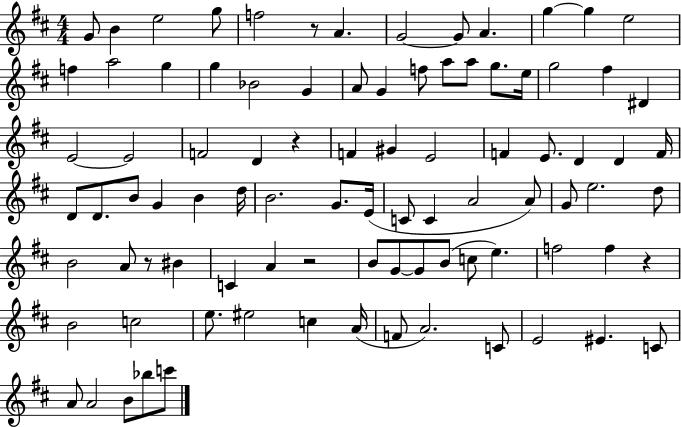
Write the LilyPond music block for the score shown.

{
  \clef treble
  \numericTimeSignature
  \time 4/4
  \key d \major
  g'8 b'4 e''2 g''8 | f''2 r8 a'4. | g'2~ g'8 a'4. | g''4~ g''4 e''2 | \break f''4 a''2 g''4 | g''4 bes'2 g'4 | a'8 g'4 f''8 a''8 a''8 g''8. e''16 | g''2 fis''4 dis'4 | \break e'2~ e'2 | f'2 d'4 r4 | f'4 gis'4 e'2 | f'4 e'8. d'4 d'4 f'16 | \break d'8 d'8. b'8 g'4 b'4 d''16 | b'2. g'8. e'16( | c'8 c'4 a'2 a'8) | g'8 e''2. d''8 | \break b'2 a'8 r8 bis'4 | c'4 a'4 r2 | b'8 g'8~ g'8 b'8( c''8 e''4.) | f''2 f''4 r4 | \break b'2 c''2 | e''8. eis''2 c''4 a'16( | f'8 a'2.) c'8 | e'2 eis'4. c'8 | \break a'8 a'2 b'8 bes''8 c'''8 | \bar "|."
}